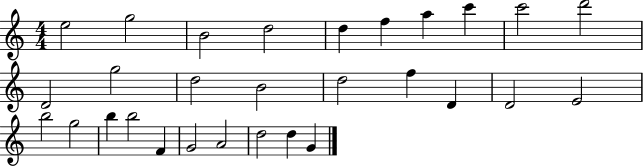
E5/h G5/h B4/h D5/h D5/q F5/q A5/q C6/q C6/h D6/h D4/h G5/h D5/h B4/h D5/h F5/q D4/q D4/h E4/h B5/h G5/h B5/q B5/h F4/q G4/h A4/h D5/h D5/q G4/q